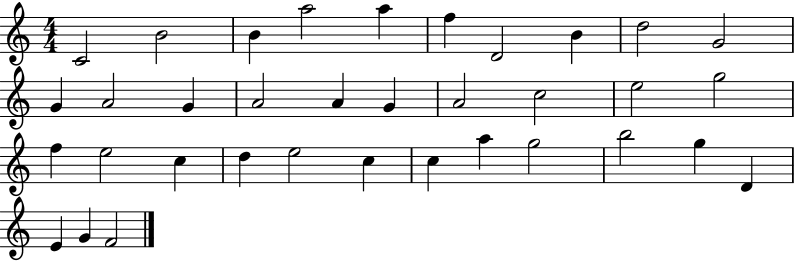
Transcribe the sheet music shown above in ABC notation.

X:1
T:
M:4/4
L:1/8
K:C
C4 B4 | B2 a4 a2 | f2 D4 B2 | d4 G4 |
G2 A4 G2 | A4 A2 G2 | A4 c4 | e4 g4 |
f2 e4 c2 | d2 e4 c2 | c2 a2 g4 | b4 g2 D2 |
E2 G2 F4 |]